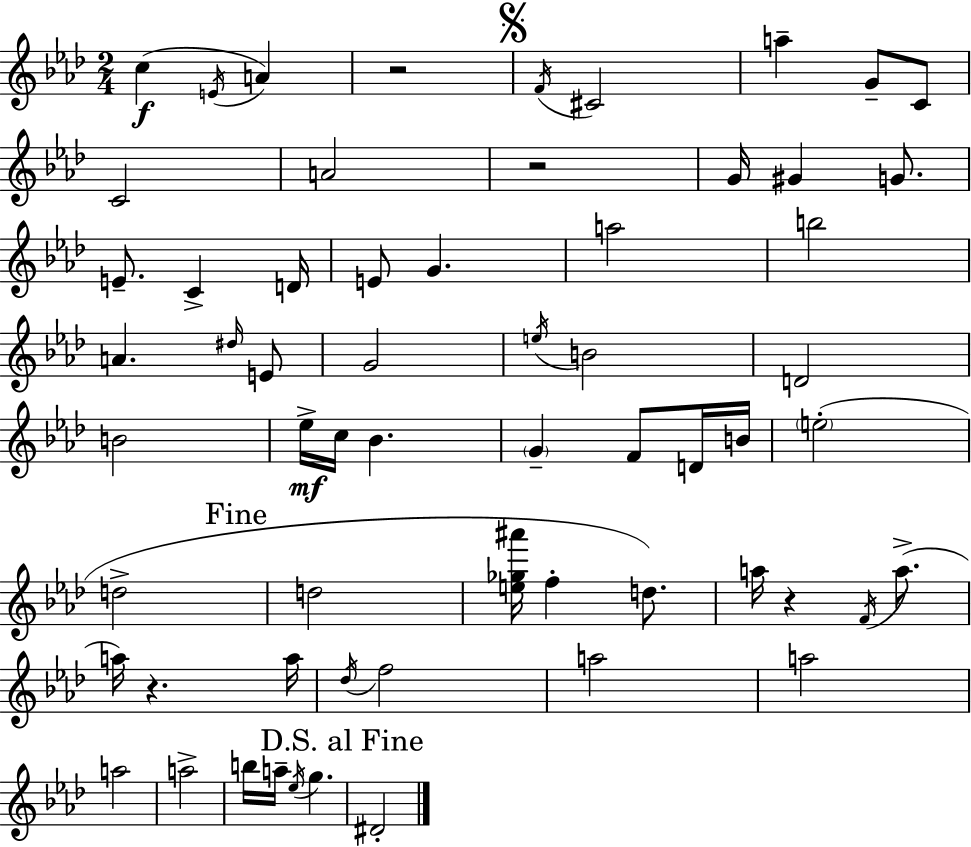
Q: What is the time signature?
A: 2/4